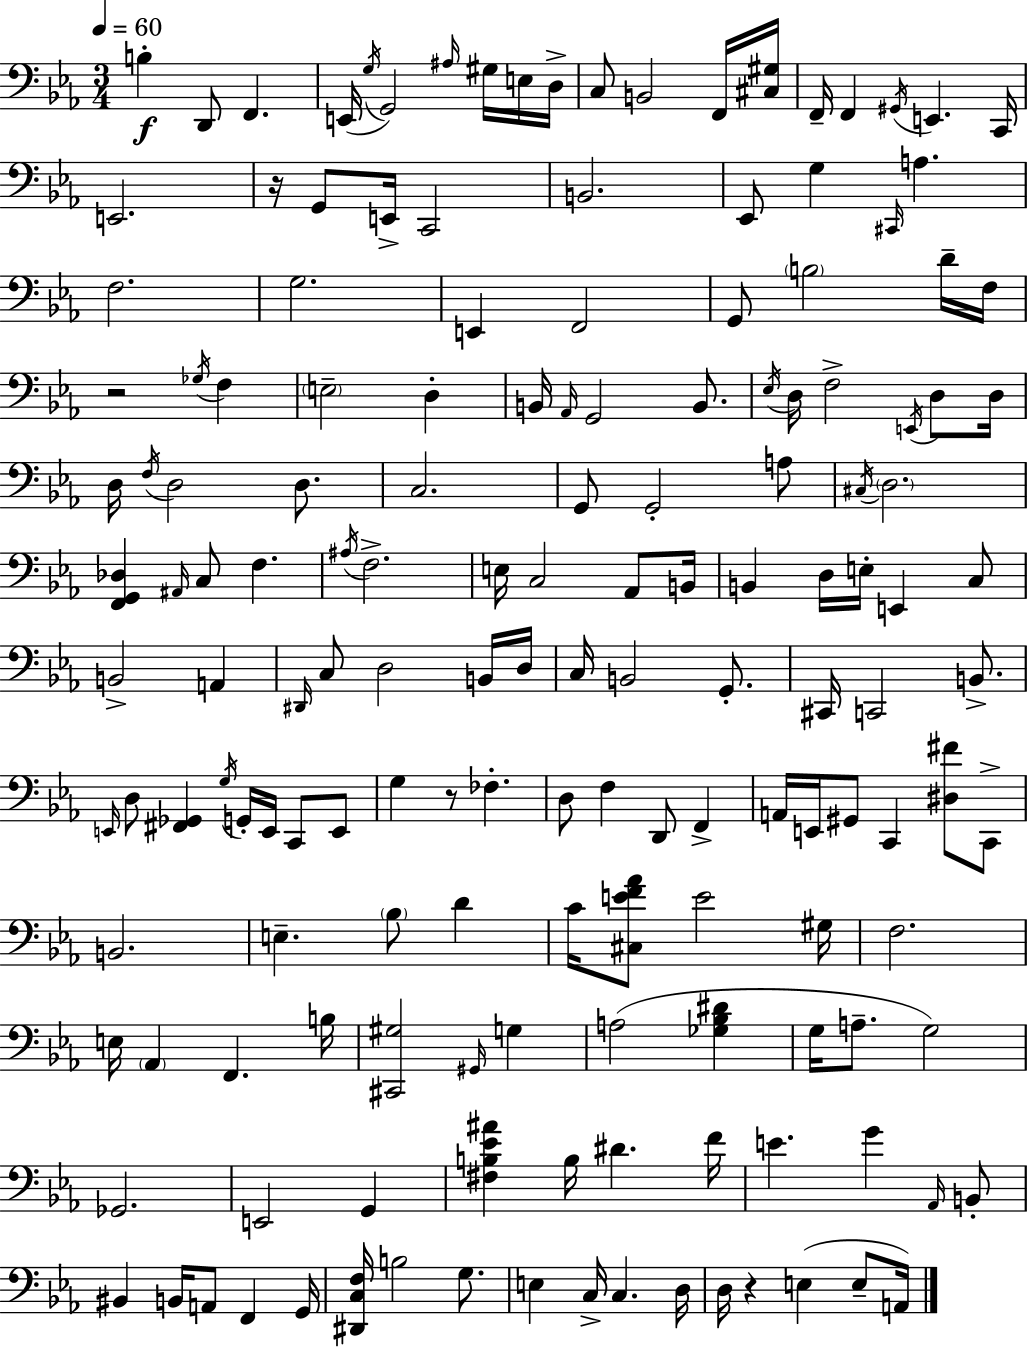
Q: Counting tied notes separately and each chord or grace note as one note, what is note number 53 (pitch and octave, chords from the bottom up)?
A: D3